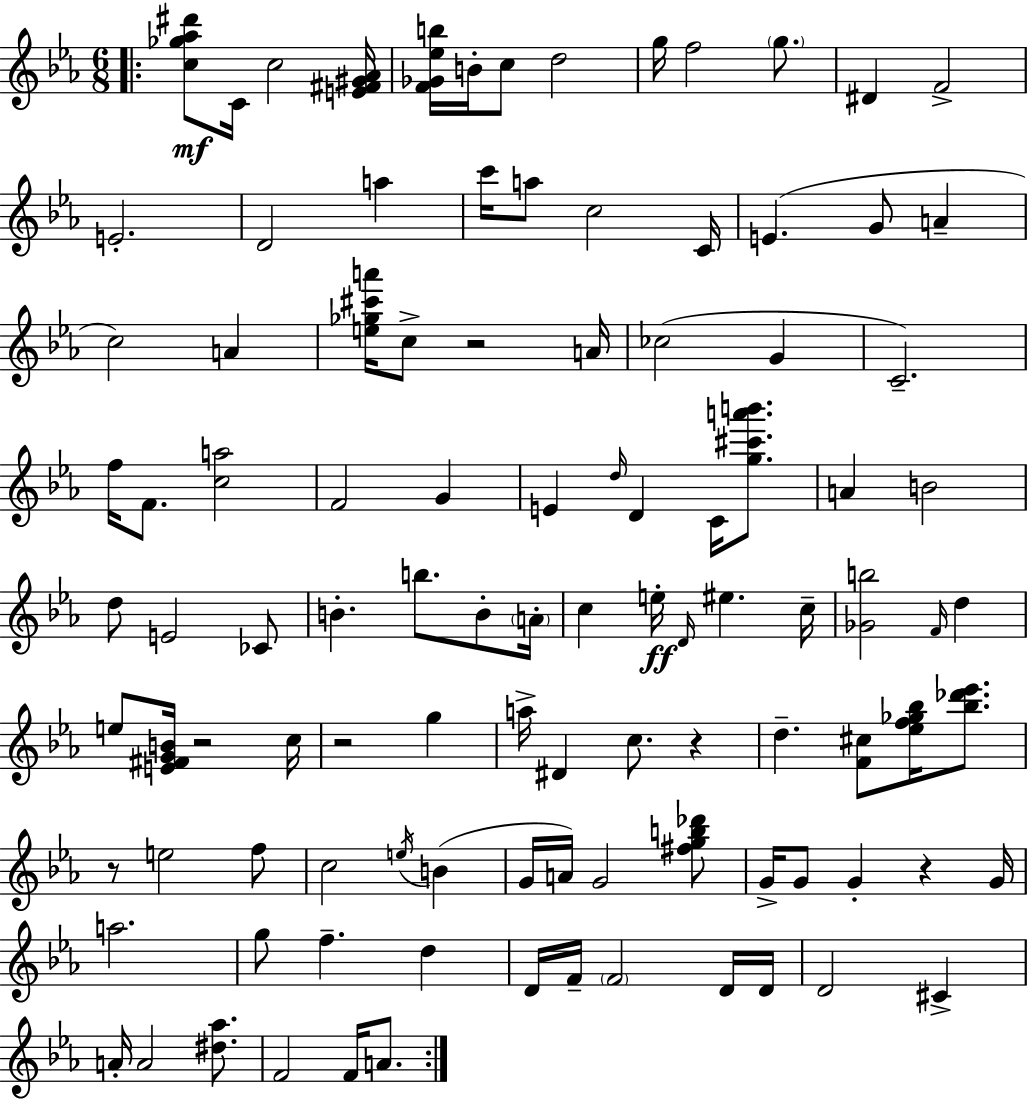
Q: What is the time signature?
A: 6/8